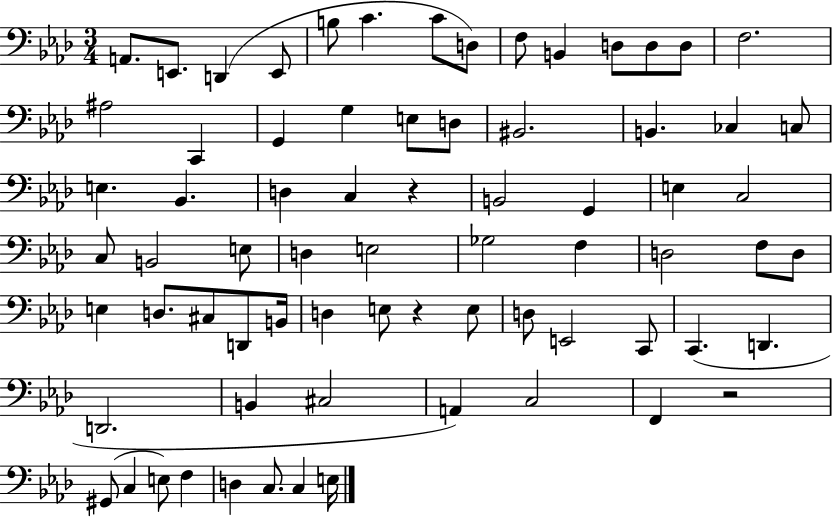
A2/e. E2/e. D2/q E2/e B3/e C4/q. C4/e D3/e F3/e B2/q D3/e D3/e D3/e F3/h. A#3/h C2/q G2/q G3/q E3/e D3/e B#2/h. B2/q. Cb3/q C3/e E3/q. Bb2/q. D3/q C3/q R/q B2/h G2/q E3/q C3/h C3/e B2/h E3/e D3/q E3/h Gb3/h F3/q D3/h F3/e D3/e E3/q D3/e. C#3/e D2/e B2/s D3/q E3/e R/q E3/e D3/e E2/h C2/e C2/q. D2/q. D2/h. B2/q C#3/h A2/q C3/h F2/q R/h G#2/e C3/q E3/e F3/q D3/q C3/e. C3/q E3/s